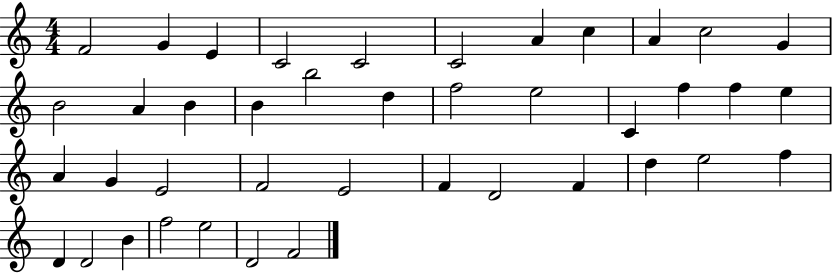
X:1
T:
M:4/4
L:1/8
K:C
F4 G2 E2 | C4 C4 | C4 A2 c2 | A2 c4 G2 |
B4 A2 B2 | B2 b4 d2 | f4 e4 | C2 f2 f2 e2 |
A2 G2 E4 | F4 E4 | F2 D4 F2 | d2 e4 f2 |
D2 D4 B2 | f4 e4 | D4 F4 |]